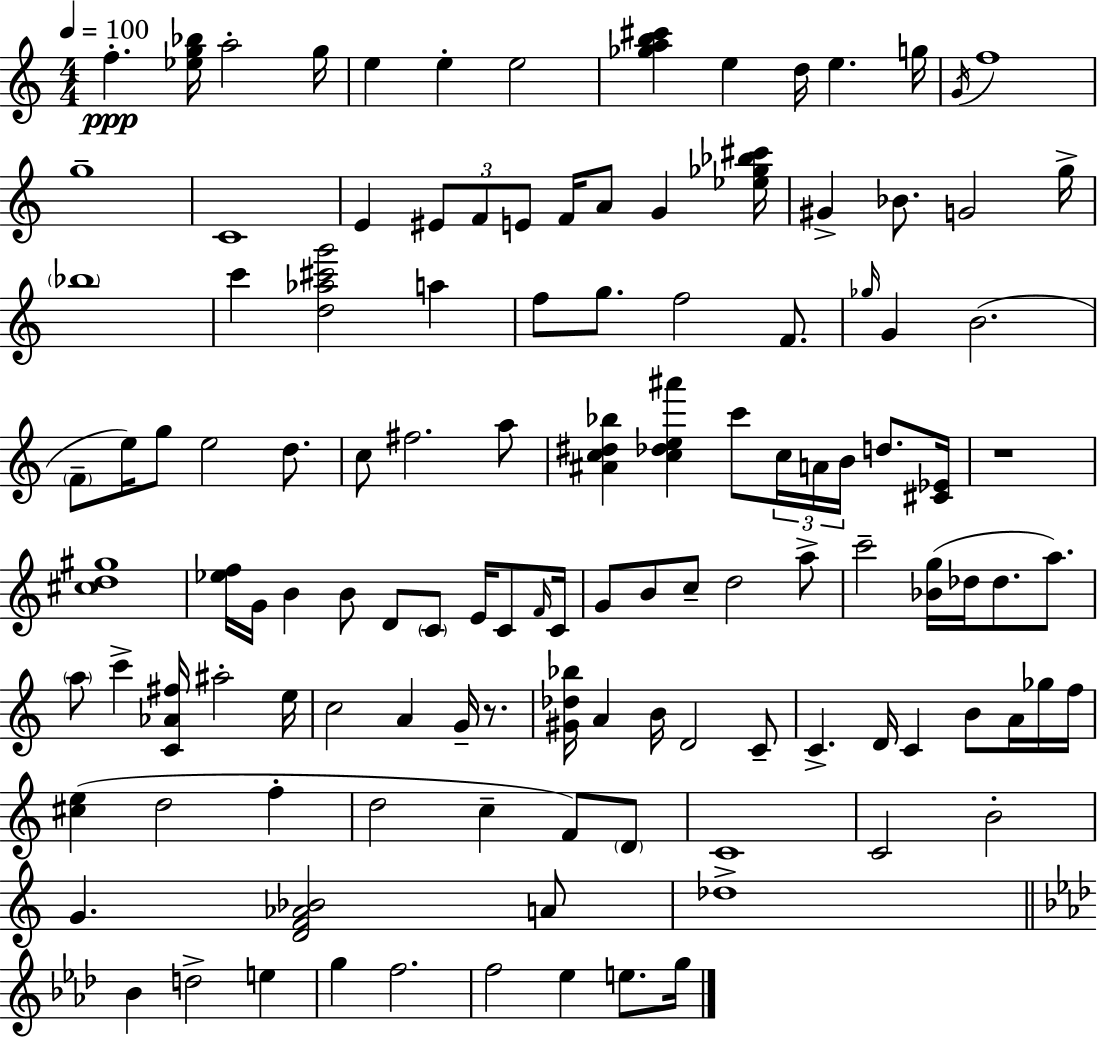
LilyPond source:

{
  \clef treble
  \numericTimeSignature
  \time 4/4
  \key a \minor
  \tempo 4 = 100
  f''4.-.\ppp <ees'' g'' bes''>16 a''2-. g''16 | e''4 e''4-. e''2 | <ges'' a'' b'' cis'''>4 e''4 d''16 e''4. g''16 | \acciaccatura { g'16 } f''1 | \break g''1-- | c'1 | e'4 \tuplet 3/2 { eis'8 f'8 e'8 } f'16 a'8 g'4 <ees'' ges'' bes'' cis'''>16 | gis'4-> bes'8. g'2 g''16-> | \break \parenthesize bes''1 | c'''4 <d'' aes'' cis''' g'''>2 a''4 | f''8 g''8. f''2 f'8. | \grace { ges''16 } g'4 b'2.( | \break \parenthesize f'8-- e''16) g''8 e''2 d''8. | c''8 fis''2. a''8 | <ais' c'' dis'' bes''>4 <c'' des'' e'' ais'''>4 c'''8 \tuplet 3/2 { c''16 a'16 b'16 } d''8. <cis' ees'>16 | r1 | \break <cis'' d'' gis''>1 | <ees'' f''>16 g'16 b'4 b'8 d'8 \parenthesize c'8 e'16 c'8 \grace { f'16 } c'16 | g'8 b'8 c''8-- d''2 a''8-> | c'''2-- <bes' g''>16( des''16 des''8. a''8.) | \break \parenthesize a''8 c'''4-> <c' aes' fis''>16 ais''2-. e''16 | c''2 a'4 g'16-- r8. | <gis' des'' bes''>16 a'4 b'16 d'2 c'8-- | c'4.-> d'16 c'4 b'8 a'16 ges''16 f''16 | \break <cis'' e''>4( d''2 f''4-. | d''2 c''4-- f'8) \parenthesize d'8 | c'1 | c'2 b'2-. | \break g'4. <d' f' aes' bes'>2 a'8 | des''1-> | \bar "||" \break \key aes \major bes'4 d''2-> e''4 | g''4 f''2. | f''2 ees''4 e''8. g''16 | \bar "|."
}